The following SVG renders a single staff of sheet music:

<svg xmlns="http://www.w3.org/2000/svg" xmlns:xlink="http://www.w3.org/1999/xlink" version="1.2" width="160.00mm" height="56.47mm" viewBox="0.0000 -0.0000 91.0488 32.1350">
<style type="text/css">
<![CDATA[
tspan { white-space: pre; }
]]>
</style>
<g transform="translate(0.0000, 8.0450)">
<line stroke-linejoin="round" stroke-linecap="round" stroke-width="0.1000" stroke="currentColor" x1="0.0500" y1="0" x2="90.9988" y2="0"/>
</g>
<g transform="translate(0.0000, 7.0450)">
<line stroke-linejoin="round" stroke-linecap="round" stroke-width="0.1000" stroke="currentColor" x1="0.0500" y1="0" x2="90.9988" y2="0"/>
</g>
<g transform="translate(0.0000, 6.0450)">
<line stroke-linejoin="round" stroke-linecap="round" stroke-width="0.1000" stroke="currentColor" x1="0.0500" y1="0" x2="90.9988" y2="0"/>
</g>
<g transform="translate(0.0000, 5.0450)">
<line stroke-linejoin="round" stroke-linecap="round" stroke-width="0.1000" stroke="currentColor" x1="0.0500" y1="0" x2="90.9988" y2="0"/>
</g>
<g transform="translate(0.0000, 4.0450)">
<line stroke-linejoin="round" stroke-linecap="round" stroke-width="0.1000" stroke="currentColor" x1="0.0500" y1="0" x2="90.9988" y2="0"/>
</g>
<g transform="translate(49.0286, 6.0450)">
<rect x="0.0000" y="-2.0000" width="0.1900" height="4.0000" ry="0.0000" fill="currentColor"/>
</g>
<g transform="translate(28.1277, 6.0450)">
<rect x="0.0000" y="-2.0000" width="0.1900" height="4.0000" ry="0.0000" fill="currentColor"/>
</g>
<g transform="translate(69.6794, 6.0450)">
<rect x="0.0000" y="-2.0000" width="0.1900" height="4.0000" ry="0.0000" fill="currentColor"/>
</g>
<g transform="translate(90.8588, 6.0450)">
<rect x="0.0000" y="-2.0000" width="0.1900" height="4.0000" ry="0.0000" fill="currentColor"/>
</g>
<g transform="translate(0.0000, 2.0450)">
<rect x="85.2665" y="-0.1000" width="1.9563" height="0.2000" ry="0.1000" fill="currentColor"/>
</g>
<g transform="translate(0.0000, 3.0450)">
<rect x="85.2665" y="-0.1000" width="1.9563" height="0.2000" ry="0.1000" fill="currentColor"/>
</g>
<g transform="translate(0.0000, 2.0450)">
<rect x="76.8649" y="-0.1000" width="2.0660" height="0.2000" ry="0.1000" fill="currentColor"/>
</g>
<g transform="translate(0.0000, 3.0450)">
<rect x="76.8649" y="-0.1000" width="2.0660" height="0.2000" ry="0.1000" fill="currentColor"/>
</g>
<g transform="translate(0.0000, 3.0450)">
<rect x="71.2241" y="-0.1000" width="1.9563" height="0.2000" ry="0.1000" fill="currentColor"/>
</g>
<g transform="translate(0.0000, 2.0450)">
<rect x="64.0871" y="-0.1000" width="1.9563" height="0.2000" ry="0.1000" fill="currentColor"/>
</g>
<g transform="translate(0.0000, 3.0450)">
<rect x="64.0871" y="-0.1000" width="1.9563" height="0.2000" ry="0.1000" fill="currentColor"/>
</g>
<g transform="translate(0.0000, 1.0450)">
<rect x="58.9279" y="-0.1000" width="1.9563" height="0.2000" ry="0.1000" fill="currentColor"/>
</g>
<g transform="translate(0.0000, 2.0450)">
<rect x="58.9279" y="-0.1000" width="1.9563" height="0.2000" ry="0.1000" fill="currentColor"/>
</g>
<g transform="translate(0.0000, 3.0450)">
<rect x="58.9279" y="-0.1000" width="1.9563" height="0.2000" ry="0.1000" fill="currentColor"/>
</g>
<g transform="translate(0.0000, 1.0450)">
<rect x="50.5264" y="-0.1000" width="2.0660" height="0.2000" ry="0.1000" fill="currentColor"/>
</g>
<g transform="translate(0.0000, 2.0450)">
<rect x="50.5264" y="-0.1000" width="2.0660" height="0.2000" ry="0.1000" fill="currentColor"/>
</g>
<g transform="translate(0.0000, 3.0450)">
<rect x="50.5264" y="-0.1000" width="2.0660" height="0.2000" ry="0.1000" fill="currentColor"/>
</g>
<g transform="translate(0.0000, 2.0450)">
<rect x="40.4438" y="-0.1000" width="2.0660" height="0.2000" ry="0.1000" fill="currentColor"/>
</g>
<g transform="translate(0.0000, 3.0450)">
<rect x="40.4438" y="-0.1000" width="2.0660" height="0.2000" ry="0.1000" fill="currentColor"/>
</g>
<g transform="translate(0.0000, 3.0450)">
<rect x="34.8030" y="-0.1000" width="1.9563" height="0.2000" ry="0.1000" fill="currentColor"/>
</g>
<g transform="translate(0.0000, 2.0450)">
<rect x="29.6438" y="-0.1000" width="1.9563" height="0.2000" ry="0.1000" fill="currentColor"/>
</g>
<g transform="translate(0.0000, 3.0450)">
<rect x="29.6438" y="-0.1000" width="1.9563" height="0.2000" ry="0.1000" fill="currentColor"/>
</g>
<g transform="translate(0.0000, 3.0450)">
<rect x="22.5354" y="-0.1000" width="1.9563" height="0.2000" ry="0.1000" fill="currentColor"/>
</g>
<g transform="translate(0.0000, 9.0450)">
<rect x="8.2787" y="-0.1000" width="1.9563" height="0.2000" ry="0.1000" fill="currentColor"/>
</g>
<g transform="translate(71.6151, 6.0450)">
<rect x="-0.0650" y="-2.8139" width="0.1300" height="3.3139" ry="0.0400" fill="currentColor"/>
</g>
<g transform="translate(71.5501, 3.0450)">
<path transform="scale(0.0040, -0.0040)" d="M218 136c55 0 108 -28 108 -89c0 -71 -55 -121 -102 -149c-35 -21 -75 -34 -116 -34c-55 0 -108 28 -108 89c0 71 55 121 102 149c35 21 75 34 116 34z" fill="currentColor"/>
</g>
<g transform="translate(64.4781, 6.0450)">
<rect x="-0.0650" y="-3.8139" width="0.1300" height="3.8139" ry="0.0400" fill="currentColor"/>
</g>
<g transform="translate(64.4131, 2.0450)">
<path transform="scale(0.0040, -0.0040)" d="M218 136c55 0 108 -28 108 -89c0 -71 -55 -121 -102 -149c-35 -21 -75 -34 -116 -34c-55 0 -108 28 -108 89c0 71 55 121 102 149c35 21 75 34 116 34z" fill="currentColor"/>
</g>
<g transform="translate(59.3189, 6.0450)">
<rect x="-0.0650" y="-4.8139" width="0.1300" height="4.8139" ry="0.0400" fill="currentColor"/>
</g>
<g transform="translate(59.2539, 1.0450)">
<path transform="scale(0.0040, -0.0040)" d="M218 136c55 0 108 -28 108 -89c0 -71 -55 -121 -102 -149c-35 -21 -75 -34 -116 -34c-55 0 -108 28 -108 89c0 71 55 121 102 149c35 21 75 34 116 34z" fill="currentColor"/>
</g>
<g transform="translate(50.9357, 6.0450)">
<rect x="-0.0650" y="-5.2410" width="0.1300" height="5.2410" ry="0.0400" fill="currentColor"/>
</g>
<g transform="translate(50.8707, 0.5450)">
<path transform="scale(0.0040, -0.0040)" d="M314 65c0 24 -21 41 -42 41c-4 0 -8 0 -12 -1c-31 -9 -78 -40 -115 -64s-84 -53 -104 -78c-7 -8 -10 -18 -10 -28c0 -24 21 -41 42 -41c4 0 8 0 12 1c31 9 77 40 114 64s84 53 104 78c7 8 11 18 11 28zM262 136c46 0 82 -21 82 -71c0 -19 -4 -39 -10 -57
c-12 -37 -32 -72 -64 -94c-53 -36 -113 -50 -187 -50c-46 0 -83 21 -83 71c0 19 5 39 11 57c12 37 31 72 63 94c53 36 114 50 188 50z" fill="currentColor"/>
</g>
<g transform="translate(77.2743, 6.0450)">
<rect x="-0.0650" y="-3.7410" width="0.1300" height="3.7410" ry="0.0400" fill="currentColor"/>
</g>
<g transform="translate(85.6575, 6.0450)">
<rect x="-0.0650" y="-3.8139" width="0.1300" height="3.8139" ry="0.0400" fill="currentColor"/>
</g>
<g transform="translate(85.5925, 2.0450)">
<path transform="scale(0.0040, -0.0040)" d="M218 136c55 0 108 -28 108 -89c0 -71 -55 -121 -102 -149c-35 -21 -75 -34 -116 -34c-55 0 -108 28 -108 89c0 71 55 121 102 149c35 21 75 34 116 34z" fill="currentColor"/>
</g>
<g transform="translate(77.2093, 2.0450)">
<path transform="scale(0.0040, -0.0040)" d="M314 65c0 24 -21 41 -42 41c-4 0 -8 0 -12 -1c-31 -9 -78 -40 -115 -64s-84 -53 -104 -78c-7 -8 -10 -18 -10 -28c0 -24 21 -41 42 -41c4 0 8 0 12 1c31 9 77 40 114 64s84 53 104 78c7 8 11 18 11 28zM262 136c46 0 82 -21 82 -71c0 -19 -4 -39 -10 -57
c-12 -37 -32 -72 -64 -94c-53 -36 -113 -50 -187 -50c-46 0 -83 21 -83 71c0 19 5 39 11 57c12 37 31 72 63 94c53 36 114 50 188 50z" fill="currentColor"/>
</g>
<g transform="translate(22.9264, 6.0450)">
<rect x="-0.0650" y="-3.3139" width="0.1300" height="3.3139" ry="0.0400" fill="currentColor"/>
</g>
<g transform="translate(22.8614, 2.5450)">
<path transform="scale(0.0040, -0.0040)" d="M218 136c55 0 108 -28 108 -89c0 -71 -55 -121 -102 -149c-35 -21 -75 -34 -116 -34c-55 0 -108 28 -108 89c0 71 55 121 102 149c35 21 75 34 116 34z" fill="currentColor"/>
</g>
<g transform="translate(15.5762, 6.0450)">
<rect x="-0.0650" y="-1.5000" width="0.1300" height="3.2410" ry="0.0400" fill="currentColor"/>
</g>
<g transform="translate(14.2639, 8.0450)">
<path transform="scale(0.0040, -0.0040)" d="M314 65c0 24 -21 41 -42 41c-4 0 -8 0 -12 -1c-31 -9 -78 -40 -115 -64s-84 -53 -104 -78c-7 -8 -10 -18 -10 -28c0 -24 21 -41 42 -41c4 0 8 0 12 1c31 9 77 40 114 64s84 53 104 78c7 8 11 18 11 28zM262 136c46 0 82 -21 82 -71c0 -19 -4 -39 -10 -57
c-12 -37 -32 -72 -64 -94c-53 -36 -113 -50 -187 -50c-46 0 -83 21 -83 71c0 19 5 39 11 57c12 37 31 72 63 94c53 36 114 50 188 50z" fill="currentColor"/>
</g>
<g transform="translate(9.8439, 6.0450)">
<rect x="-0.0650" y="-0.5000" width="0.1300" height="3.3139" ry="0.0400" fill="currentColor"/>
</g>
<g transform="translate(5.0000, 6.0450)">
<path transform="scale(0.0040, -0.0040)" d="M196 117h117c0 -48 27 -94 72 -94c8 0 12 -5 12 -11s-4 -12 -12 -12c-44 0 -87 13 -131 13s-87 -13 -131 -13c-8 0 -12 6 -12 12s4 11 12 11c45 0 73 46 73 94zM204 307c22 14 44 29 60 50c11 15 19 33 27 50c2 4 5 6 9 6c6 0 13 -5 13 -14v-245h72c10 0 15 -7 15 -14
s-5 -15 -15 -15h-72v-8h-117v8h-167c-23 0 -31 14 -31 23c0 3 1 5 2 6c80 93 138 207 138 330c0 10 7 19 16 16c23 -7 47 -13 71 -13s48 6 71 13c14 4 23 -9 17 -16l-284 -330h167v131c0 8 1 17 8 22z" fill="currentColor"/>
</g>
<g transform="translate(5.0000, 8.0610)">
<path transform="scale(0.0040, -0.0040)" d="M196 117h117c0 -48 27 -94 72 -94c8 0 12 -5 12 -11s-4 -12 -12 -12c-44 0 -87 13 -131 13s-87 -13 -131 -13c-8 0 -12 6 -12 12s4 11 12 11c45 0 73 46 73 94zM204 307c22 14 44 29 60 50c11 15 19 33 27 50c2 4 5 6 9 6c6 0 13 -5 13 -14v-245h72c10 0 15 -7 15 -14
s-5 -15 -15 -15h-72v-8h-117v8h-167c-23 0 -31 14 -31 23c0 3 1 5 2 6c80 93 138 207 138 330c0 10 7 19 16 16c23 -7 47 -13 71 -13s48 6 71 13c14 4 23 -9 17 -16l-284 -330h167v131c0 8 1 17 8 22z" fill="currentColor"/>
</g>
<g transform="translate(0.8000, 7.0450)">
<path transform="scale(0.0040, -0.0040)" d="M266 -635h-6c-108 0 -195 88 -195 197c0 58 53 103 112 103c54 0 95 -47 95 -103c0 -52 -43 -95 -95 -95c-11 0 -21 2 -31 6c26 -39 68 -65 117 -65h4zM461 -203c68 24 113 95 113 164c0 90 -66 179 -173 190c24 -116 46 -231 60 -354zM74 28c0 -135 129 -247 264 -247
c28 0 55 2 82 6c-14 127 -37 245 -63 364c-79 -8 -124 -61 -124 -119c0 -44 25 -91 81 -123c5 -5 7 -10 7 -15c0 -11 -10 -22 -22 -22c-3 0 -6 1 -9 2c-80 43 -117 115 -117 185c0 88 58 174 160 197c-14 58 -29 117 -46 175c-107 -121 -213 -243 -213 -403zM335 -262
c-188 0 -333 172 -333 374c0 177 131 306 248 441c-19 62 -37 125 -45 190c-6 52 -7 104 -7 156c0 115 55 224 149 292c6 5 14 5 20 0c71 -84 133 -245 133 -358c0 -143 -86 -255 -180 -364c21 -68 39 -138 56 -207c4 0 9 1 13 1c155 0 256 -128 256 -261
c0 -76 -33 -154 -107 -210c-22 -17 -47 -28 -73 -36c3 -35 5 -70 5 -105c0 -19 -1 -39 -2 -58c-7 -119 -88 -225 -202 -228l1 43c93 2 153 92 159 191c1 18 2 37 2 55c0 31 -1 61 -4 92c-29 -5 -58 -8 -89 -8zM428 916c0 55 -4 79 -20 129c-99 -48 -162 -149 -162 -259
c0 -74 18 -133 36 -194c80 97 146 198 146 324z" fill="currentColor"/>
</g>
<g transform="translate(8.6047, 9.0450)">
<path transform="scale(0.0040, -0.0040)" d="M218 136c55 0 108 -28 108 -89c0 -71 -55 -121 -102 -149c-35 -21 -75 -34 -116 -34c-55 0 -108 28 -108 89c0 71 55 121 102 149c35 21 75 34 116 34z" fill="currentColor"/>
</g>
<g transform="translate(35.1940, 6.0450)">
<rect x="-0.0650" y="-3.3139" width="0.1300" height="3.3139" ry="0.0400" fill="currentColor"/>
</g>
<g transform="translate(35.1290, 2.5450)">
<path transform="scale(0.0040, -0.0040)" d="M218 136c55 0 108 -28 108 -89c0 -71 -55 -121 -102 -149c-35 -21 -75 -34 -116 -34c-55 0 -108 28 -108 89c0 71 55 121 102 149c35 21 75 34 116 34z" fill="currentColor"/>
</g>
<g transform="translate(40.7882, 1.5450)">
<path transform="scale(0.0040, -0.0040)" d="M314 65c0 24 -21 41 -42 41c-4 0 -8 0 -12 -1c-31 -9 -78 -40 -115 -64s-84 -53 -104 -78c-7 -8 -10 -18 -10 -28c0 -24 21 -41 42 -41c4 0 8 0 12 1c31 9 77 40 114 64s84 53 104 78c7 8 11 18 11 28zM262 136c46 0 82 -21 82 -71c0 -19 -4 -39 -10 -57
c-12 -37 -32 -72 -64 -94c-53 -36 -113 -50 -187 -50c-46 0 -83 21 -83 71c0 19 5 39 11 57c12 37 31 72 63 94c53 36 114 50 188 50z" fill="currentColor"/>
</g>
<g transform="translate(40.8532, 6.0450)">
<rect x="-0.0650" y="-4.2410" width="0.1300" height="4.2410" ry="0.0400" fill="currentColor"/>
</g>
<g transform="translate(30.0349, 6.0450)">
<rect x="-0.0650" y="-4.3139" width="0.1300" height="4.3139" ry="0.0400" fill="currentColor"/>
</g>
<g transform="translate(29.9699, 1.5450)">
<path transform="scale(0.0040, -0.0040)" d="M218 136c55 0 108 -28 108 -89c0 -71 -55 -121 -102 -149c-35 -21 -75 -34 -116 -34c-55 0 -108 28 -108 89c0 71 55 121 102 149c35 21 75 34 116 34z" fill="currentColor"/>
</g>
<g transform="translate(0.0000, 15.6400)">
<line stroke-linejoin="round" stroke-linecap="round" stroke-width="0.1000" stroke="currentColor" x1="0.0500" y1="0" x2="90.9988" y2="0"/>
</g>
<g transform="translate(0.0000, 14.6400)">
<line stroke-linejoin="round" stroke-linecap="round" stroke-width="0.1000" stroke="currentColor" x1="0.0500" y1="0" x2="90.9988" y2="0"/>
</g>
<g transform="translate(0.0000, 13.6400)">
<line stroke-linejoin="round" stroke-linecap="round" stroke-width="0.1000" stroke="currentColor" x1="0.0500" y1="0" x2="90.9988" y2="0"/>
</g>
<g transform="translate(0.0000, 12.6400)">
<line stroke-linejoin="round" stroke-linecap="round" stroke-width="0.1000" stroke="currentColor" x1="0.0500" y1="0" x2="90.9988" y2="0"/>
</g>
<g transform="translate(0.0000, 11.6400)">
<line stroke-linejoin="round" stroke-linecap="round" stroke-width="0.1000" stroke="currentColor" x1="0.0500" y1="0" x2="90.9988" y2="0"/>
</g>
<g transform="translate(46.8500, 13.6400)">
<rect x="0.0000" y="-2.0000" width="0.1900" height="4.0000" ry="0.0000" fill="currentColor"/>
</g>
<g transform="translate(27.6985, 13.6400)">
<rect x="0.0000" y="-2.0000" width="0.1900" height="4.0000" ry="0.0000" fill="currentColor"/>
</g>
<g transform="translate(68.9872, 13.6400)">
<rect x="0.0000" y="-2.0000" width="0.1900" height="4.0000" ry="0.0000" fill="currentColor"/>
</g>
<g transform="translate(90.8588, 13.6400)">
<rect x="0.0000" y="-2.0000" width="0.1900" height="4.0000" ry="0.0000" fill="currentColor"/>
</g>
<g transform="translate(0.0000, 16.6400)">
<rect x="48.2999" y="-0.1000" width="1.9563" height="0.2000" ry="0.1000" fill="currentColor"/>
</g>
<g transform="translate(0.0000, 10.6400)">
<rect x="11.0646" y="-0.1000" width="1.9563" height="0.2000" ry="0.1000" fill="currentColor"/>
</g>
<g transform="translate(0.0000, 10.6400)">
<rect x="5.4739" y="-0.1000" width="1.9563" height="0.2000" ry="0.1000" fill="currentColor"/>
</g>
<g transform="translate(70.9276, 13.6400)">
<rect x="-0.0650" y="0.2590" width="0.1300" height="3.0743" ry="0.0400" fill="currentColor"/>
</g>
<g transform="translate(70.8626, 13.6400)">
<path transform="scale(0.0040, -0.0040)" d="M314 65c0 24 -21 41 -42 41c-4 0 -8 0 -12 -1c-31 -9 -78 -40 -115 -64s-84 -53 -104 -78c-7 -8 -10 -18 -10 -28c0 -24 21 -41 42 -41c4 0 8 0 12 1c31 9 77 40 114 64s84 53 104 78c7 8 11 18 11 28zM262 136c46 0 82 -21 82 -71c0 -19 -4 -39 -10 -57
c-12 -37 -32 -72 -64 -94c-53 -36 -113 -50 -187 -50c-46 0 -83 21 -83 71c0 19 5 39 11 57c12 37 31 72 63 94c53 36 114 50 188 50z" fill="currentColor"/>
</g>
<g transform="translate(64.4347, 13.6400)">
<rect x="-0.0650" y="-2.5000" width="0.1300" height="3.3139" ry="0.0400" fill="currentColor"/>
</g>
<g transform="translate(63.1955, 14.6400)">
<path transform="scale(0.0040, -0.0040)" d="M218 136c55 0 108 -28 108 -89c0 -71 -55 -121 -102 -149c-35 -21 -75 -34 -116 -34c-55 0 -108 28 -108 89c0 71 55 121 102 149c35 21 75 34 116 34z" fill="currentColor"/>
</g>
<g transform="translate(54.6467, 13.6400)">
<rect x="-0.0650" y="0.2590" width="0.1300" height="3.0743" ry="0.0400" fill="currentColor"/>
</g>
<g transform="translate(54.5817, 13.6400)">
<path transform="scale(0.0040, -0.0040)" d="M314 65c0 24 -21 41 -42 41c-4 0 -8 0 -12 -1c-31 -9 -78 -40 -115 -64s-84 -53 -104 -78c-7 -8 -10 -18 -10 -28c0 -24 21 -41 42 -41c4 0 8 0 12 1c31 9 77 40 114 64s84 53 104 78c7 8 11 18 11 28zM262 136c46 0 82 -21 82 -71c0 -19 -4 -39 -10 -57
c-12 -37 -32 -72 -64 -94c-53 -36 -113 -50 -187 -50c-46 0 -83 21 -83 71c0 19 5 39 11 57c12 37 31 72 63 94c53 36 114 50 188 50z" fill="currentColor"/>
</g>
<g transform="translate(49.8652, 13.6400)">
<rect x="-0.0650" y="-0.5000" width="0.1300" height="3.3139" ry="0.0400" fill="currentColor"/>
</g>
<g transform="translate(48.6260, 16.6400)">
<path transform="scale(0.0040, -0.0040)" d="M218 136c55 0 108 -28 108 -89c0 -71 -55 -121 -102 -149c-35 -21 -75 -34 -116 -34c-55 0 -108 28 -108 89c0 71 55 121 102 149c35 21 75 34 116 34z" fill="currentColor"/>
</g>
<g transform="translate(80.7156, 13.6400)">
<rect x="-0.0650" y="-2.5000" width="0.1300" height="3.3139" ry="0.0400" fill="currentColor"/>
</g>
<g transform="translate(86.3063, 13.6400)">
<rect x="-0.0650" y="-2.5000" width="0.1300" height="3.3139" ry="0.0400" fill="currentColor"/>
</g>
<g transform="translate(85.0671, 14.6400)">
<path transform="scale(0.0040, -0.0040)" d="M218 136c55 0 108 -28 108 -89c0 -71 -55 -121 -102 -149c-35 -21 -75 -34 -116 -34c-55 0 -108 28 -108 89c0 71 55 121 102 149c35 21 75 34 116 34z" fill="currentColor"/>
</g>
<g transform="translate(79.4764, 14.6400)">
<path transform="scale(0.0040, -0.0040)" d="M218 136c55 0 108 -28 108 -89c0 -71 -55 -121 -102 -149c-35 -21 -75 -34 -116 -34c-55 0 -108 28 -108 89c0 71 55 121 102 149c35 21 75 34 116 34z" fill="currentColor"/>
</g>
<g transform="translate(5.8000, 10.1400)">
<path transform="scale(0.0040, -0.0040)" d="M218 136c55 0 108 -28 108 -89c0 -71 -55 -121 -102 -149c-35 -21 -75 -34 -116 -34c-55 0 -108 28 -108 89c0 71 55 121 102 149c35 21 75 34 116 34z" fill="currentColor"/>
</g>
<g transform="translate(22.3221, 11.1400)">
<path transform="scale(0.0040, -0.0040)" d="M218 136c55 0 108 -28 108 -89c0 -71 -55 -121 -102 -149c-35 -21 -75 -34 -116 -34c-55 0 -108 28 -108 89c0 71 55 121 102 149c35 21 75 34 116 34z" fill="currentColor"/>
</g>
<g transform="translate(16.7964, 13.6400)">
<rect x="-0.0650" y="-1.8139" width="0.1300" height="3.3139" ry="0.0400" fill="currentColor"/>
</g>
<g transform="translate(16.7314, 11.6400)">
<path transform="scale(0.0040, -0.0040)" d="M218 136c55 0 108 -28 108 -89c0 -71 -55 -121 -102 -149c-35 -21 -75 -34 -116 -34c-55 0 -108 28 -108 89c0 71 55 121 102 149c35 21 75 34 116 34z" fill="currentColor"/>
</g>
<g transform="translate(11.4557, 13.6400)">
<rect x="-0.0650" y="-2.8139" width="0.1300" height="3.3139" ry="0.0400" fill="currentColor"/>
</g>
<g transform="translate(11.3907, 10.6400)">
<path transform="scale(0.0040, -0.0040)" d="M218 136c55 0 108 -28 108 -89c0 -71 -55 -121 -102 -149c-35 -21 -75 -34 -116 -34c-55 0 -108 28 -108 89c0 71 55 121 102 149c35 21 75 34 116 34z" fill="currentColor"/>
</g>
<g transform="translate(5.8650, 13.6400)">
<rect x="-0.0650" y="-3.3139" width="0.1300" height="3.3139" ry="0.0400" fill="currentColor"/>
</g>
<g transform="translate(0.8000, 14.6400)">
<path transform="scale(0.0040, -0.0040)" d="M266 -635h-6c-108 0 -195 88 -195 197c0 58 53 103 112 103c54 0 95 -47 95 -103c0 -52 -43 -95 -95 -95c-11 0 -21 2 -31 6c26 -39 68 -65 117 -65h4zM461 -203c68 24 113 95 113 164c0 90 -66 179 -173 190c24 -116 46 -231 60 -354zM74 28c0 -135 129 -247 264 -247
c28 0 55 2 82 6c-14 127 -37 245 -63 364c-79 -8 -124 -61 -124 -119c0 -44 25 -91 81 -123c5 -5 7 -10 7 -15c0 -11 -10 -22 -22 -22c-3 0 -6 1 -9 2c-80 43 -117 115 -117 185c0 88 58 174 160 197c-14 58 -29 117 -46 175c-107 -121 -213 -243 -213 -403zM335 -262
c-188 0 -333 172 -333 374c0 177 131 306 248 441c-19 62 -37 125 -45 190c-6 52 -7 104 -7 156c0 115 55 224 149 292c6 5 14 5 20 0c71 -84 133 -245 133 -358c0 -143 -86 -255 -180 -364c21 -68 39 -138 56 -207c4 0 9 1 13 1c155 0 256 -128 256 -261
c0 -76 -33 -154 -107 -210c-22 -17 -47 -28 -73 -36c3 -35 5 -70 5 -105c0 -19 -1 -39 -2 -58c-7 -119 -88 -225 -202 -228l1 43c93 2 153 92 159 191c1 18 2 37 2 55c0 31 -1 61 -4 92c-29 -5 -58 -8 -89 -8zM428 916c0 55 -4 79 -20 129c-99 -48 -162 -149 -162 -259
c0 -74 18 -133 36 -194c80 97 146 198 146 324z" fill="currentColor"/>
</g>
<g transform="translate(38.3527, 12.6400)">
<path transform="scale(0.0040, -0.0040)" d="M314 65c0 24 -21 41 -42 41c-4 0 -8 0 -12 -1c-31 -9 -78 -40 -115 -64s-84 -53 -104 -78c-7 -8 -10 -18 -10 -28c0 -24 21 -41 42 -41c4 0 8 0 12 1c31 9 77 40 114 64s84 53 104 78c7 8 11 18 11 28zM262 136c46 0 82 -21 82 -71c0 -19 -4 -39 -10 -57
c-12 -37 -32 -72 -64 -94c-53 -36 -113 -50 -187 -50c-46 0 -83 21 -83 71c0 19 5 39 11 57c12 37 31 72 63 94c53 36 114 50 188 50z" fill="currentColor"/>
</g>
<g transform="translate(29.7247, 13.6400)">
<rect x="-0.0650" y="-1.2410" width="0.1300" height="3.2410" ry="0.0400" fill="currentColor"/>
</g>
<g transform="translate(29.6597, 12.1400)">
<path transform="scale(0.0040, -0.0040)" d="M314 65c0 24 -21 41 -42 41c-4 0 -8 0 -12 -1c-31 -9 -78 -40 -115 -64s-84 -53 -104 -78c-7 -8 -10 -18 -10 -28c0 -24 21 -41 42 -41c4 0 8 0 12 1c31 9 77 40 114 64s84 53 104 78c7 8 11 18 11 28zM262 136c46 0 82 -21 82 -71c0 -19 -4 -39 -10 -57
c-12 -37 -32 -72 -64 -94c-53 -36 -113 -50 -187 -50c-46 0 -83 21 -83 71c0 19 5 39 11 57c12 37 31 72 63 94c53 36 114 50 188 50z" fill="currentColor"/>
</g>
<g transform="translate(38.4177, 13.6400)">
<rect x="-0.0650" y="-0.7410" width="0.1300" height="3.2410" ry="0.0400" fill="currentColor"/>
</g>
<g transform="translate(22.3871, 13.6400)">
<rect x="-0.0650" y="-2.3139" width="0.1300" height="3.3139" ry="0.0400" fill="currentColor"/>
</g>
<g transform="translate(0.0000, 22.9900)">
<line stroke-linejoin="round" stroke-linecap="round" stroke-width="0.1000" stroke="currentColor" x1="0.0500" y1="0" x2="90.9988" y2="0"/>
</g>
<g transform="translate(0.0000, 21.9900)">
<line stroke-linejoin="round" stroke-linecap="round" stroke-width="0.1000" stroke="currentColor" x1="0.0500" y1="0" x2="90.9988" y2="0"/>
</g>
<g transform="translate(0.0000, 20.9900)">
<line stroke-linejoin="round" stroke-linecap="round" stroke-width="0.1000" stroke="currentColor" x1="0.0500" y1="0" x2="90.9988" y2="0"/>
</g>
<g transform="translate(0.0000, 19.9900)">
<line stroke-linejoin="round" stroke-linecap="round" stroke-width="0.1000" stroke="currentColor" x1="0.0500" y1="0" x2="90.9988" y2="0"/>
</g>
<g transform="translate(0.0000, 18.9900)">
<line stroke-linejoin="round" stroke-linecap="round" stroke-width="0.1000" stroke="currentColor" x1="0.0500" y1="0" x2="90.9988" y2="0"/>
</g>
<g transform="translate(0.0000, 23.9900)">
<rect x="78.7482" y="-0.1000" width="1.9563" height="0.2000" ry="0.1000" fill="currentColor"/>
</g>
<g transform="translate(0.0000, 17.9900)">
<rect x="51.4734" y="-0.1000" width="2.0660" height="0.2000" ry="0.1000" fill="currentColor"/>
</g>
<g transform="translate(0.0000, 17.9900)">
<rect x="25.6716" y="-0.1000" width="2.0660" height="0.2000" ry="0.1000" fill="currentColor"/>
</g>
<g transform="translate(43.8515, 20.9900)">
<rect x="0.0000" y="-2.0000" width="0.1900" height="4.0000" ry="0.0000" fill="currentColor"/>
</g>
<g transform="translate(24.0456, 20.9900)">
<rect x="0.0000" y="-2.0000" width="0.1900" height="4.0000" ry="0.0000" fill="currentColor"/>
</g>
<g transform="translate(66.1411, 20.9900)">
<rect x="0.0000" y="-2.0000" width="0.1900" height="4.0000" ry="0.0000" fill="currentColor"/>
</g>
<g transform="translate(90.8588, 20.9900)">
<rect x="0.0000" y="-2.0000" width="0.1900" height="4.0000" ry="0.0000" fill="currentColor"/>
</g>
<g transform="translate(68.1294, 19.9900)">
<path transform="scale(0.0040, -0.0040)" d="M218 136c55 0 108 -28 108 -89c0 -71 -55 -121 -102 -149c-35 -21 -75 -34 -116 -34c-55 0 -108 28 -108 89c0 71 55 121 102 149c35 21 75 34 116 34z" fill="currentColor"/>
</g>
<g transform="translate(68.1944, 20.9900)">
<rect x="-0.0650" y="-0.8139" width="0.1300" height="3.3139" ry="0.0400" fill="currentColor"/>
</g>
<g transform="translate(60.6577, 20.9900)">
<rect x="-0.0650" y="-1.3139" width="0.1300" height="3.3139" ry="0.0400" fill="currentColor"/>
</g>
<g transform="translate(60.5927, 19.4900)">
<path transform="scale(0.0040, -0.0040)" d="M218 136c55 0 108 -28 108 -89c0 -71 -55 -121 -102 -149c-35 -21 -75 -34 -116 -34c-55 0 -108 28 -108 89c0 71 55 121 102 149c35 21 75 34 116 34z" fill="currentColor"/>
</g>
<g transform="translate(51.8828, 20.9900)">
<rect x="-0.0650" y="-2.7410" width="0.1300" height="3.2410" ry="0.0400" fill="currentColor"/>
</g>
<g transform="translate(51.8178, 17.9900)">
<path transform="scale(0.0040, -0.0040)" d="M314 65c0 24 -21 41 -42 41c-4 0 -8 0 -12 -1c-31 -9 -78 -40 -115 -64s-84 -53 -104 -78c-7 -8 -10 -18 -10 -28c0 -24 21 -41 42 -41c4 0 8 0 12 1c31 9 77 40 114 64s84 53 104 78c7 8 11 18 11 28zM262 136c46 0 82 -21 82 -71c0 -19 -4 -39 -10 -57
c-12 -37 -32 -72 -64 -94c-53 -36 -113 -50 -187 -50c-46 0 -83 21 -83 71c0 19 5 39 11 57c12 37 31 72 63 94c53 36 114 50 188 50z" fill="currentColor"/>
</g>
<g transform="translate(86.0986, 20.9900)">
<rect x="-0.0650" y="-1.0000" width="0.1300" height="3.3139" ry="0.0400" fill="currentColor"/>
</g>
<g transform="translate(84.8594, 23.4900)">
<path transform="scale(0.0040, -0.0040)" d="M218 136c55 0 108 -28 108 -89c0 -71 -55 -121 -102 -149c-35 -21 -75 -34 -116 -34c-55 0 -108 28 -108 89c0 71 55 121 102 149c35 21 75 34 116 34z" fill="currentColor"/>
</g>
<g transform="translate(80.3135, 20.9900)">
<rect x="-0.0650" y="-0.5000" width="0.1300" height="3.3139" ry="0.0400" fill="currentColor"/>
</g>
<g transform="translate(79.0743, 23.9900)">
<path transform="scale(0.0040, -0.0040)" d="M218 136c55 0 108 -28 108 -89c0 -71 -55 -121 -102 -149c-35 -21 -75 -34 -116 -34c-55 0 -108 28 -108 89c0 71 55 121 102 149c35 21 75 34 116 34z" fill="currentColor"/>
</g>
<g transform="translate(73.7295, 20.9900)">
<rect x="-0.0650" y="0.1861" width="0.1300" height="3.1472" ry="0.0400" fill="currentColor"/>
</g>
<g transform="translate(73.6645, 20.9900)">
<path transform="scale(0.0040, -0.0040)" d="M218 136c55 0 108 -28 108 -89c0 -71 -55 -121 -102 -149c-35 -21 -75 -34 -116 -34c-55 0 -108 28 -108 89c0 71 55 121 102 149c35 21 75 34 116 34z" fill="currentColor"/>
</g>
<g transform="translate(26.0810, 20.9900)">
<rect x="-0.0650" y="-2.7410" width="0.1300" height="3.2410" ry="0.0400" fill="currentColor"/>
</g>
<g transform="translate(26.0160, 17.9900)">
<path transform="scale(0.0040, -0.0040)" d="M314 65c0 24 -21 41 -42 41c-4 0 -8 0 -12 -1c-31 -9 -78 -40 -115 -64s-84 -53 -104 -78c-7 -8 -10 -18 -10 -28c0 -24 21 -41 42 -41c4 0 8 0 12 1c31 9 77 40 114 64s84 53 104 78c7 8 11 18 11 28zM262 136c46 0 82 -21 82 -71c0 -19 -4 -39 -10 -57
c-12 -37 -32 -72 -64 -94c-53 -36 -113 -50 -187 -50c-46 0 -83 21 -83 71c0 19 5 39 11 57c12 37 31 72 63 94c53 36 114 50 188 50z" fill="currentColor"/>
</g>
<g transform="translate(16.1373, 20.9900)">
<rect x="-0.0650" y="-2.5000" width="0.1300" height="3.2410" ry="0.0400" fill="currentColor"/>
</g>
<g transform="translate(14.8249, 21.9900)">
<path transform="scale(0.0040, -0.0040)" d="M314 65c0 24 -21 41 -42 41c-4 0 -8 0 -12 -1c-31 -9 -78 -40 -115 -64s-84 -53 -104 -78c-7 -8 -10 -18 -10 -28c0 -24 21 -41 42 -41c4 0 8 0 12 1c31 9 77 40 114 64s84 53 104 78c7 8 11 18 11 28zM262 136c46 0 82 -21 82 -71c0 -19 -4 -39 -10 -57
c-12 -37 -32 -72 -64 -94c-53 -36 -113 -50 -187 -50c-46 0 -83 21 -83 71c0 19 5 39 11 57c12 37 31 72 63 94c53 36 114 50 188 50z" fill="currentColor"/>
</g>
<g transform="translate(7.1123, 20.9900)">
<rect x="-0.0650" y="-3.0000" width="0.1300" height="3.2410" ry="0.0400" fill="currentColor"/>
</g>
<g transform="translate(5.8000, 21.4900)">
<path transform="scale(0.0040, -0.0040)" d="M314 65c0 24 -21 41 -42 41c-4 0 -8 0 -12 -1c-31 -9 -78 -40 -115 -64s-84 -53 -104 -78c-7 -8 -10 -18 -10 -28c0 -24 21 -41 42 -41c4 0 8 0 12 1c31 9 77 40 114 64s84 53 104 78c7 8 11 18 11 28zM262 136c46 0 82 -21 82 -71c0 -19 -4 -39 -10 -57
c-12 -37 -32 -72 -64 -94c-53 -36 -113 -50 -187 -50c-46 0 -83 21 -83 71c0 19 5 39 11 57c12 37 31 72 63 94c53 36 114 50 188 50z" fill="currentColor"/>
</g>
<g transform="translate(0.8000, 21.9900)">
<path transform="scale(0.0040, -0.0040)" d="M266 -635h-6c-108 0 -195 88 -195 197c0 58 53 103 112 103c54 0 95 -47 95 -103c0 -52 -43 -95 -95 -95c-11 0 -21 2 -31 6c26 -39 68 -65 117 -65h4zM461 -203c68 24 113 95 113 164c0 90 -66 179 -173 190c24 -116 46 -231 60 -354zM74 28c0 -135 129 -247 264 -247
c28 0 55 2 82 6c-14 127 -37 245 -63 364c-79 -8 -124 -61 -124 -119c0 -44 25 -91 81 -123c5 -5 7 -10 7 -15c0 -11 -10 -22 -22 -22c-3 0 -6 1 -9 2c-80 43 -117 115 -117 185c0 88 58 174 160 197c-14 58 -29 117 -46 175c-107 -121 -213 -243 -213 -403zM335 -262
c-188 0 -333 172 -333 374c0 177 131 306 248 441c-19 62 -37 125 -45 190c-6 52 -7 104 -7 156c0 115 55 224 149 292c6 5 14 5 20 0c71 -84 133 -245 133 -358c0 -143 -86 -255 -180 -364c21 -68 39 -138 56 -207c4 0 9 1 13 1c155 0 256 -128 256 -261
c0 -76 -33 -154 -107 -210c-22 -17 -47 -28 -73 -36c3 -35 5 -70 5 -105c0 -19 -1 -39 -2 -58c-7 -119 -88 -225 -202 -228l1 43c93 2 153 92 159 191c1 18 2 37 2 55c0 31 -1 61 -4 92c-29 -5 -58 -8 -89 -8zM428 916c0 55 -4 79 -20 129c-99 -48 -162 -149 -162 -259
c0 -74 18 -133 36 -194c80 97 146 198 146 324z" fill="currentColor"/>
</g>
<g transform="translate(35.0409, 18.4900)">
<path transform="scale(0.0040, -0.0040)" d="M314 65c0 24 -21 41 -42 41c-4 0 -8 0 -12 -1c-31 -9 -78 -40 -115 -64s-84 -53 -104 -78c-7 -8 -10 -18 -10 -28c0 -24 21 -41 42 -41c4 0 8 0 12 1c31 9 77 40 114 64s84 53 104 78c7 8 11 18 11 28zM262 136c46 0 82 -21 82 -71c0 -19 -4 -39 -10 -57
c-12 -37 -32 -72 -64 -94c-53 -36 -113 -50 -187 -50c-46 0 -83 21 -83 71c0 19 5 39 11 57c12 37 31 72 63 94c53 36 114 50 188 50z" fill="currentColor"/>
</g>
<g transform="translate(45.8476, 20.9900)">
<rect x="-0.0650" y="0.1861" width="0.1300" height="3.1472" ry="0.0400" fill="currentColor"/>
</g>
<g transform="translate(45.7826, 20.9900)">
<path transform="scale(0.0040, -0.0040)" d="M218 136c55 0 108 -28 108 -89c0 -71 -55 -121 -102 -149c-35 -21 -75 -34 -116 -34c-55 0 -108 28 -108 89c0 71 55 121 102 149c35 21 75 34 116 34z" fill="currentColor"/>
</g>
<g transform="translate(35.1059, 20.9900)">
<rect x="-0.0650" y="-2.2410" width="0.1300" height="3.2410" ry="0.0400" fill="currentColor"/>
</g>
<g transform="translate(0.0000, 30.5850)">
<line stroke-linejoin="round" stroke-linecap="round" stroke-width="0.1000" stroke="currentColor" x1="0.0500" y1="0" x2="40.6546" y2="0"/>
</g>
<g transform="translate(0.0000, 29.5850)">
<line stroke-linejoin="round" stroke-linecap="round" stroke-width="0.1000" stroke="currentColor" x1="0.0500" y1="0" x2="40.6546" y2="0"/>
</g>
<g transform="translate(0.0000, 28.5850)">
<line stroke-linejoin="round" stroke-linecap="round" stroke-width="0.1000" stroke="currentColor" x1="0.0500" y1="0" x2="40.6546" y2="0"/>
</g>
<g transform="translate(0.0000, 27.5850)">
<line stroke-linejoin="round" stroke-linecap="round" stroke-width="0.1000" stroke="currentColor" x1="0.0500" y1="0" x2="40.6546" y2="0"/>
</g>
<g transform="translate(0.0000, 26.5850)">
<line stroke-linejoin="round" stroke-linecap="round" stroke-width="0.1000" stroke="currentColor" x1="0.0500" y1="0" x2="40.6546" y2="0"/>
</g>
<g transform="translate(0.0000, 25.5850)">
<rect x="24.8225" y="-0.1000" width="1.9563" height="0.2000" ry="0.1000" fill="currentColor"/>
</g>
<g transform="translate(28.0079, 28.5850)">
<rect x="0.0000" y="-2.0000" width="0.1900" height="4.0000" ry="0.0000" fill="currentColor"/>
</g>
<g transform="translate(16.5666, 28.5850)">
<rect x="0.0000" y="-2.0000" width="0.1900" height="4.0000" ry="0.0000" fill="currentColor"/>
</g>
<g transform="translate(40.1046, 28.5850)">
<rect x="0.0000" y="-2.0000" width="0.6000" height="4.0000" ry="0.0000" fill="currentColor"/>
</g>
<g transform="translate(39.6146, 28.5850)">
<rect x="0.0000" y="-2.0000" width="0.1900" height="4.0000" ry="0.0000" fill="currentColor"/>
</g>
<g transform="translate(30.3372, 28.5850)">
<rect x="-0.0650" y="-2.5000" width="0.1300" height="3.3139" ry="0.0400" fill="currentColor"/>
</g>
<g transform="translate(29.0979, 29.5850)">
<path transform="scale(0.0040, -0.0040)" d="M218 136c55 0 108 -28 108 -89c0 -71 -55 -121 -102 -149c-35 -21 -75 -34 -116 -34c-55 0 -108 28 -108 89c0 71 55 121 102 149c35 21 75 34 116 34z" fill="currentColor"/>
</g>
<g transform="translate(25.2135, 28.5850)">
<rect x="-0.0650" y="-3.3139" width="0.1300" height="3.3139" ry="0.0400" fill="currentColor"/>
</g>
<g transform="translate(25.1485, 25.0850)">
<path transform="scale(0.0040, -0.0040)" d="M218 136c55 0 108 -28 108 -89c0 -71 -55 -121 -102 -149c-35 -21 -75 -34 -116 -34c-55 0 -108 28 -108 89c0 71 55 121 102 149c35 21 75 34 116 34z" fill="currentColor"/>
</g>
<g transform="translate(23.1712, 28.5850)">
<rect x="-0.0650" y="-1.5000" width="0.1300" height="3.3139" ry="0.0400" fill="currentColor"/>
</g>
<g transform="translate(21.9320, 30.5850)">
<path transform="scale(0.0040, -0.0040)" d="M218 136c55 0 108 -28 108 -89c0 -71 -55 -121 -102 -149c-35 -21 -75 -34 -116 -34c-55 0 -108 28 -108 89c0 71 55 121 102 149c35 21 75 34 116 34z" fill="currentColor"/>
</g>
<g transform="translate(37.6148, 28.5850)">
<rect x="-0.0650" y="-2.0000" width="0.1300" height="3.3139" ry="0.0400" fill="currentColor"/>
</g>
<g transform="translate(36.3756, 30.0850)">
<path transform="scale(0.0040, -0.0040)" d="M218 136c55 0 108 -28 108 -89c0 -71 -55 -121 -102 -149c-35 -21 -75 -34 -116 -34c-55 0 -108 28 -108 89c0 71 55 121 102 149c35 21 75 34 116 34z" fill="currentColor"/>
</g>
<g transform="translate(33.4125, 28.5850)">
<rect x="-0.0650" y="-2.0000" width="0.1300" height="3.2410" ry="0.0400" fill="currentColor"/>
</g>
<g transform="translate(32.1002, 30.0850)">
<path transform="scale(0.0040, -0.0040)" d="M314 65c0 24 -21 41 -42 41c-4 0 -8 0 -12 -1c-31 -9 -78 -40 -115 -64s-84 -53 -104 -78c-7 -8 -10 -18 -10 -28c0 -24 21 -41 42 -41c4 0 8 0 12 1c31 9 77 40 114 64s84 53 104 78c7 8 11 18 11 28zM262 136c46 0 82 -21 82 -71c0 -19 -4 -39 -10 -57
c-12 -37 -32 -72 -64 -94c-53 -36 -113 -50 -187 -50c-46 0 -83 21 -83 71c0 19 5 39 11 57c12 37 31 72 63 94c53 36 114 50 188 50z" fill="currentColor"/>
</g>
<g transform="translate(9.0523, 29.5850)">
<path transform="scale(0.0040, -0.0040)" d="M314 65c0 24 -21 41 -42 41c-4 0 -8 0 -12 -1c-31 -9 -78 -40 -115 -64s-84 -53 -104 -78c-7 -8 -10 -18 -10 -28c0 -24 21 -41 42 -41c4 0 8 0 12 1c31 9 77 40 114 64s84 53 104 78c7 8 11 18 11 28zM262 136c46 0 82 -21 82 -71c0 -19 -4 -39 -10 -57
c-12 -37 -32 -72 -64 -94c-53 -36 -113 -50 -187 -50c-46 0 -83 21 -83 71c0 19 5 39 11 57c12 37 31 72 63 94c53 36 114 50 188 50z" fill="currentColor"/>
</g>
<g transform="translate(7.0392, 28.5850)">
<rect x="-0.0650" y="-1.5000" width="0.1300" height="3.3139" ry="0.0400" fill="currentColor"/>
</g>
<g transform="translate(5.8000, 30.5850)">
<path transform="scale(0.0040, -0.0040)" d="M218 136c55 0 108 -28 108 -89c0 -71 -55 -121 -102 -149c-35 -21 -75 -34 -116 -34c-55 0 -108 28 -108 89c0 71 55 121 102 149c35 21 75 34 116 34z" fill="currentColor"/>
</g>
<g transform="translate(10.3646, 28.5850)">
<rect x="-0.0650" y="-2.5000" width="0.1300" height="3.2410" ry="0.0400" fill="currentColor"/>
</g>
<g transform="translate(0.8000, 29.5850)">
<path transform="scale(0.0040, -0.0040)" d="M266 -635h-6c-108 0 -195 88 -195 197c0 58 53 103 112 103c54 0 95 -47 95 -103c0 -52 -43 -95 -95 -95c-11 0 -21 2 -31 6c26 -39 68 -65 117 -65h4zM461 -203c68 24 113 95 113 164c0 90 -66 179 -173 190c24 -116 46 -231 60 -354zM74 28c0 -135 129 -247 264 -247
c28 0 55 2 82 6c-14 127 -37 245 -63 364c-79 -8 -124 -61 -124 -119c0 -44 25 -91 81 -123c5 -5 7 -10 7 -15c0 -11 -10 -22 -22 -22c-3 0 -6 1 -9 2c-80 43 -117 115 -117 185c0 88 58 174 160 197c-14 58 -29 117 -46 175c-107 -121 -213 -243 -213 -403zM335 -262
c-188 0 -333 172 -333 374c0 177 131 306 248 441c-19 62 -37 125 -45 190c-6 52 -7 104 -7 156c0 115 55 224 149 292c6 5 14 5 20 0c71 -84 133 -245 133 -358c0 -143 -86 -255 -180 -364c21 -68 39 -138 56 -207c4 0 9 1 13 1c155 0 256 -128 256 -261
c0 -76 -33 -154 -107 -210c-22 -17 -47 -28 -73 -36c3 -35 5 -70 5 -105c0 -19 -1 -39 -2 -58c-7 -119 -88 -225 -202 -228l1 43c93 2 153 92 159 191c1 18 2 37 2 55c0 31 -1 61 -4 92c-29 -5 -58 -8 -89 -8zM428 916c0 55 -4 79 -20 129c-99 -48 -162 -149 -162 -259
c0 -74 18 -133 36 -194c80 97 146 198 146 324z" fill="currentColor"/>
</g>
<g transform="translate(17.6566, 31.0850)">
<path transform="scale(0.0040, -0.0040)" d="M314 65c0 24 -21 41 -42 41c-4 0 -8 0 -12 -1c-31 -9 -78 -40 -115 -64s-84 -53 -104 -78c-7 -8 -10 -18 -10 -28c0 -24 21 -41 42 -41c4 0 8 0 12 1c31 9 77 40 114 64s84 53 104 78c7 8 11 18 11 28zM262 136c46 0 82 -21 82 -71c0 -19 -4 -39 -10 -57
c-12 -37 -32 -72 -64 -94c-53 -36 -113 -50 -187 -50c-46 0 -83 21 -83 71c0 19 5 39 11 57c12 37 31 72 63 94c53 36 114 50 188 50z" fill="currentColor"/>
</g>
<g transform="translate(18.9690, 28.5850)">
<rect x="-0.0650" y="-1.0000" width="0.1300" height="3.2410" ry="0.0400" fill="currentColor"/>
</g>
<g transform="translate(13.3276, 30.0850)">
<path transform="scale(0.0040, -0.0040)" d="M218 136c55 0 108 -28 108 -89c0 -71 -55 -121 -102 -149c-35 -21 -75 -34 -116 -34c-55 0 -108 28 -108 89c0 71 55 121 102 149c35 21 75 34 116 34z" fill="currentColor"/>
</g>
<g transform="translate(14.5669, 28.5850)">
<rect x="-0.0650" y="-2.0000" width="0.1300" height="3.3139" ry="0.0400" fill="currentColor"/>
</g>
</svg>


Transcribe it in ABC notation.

X:1
T:
M:4/4
L:1/8
K:C
C2 E4 b2 | d'2 b2 d'4 | f'4 e'2 c'2 | a2 c'4 c'2 |
b2 a2 f2 g2 | e4 d4 | C2 B4 G2 | B4 G2 G2 |
A4 G4 | a4 g4 | B2 a4 e2 | d2 B2 C2 D2 |
E2 G4 F2 | D4 E2 b2 | G2 F4 F2 |]